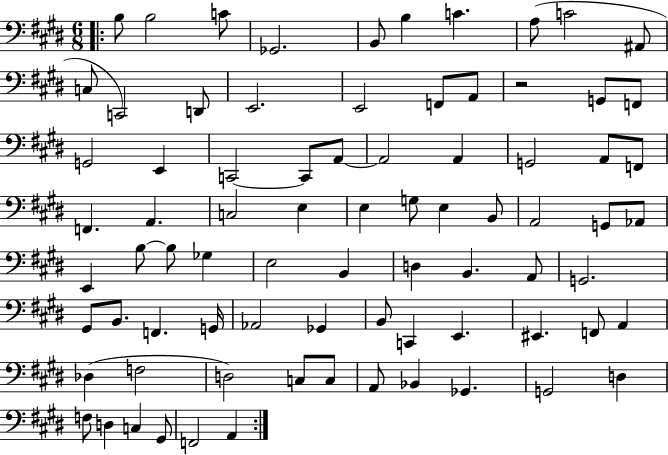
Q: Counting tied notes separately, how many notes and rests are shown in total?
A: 79